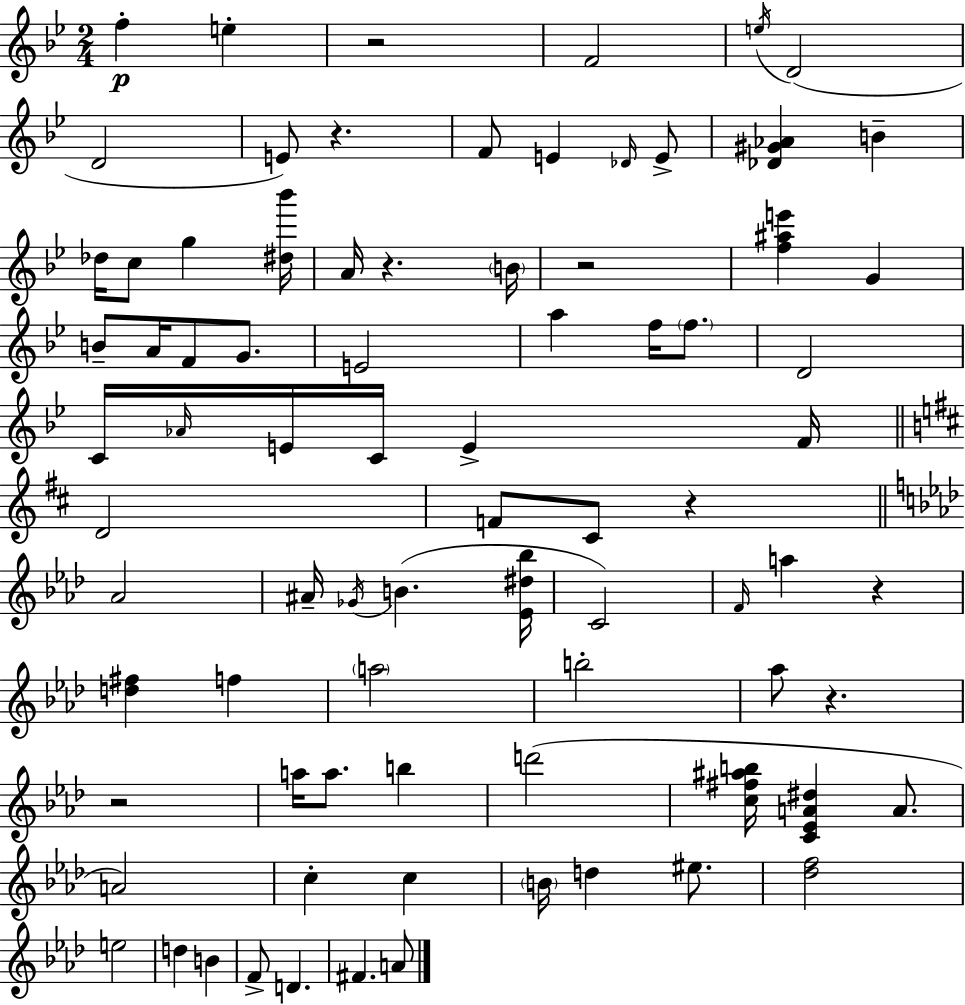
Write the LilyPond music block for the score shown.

{
  \clef treble
  \numericTimeSignature
  \time 2/4
  \key bes \major
  f''4-.\p e''4-. | r2 | f'2 | \acciaccatura { e''16 } d'2( | \break d'2 | e'8) r4. | f'8 e'4 \grace { des'16 } e'8-> | <des' gis' aes'>4 b'4-- | \break des''16 c''8 g''4 <dis'' bes'''>16 | a'16 r4. \parenthesize b'16 | r2 | <f'' ais'' e'''>4 g'4 | \break b'8-- a'16 f'8 g'8. | e'2 | a''4 f''16 \parenthesize f''8. | d'2 | \break c'16 \grace { aes'16 } e'16 c'16 e'4-> f'16 | \bar "||" \break \key b \minor d'2 | f'8 cis'8 r4 | \bar "||" \break \key f \minor aes'2 | ais'16-- \acciaccatura { ges'16 }( b'4. <ees' dis'' bes''>16 | c'2) | \grace { f'16 } a''4 r4 | \break <d'' fis''>4 f''4 | \parenthesize a''2 | b''2-. | aes''8 r4. | \break r2 | a''16 a''8. b''4 | d'''2( | <c'' fis'' ais'' b''>16 <c' ees' a' dis''>4 a'8. | \break a'2) | c''4-. c''4 | \parenthesize b'16 d''4 eis''8. | <des'' f''>2 | \break e''2 | d''4 b'4 | f'8-> d'4. | fis'4. a'8 | \break \bar "|."
}